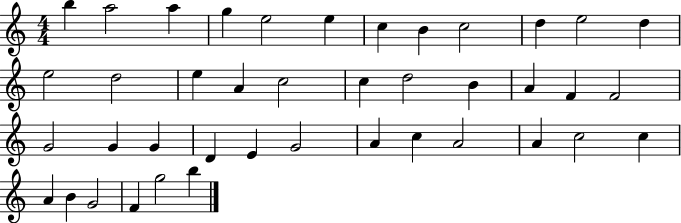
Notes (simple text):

B5/q A5/h A5/q G5/q E5/h E5/q C5/q B4/q C5/h D5/q E5/h D5/q E5/h D5/h E5/q A4/q C5/h C5/q D5/h B4/q A4/q F4/q F4/h G4/h G4/q G4/q D4/q E4/q G4/h A4/q C5/q A4/h A4/q C5/h C5/q A4/q B4/q G4/h F4/q G5/h B5/q